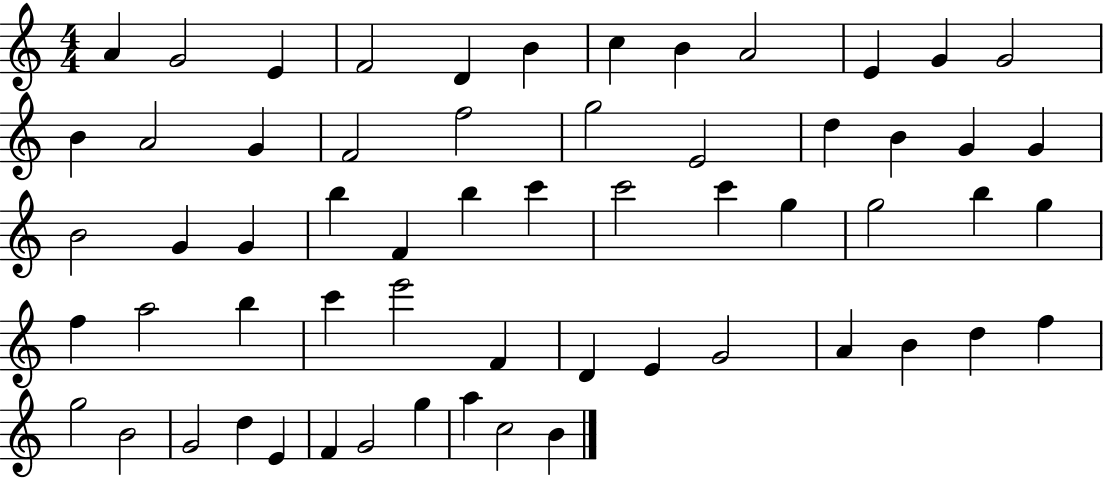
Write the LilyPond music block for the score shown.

{
  \clef treble
  \numericTimeSignature
  \time 4/4
  \key c \major
  a'4 g'2 e'4 | f'2 d'4 b'4 | c''4 b'4 a'2 | e'4 g'4 g'2 | \break b'4 a'2 g'4 | f'2 f''2 | g''2 e'2 | d''4 b'4 g'4 g'4 | \break b'2 g'4 g'4 | b''4 f'4 b''4 c'''4 | c'''2 c'''4 g''4 | g''2 b''4 g''4 | \break f''4 a''2 b''4 | c'''4 e'''2 f'4 | d'4 e'4 g'2 | a'4 b'4 d''4 f''4 | \break g''2 b'2 | g'2 d''4 e'4 | f'4 g'2 g''4 | a''4 c''2 b'4 | \break \bar "|."
}